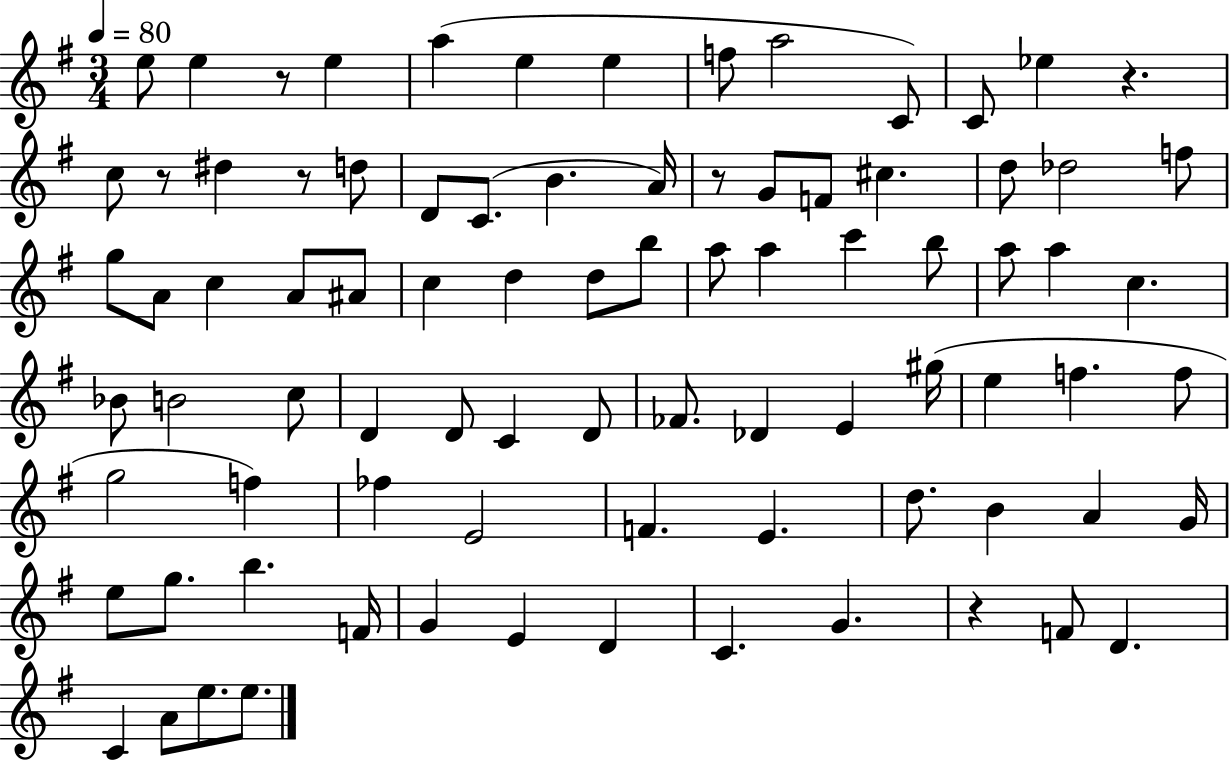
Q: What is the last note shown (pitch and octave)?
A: E5